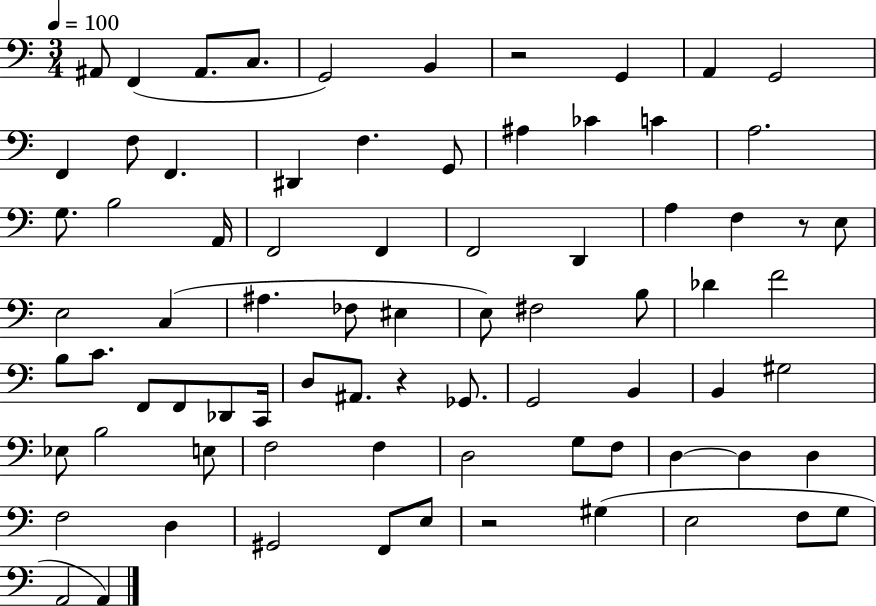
X:1
T:
M:3/4
L:1/8
Q:1/4=100
K:C clef=bass
^A,, (F,,2 ^A,,3/2 C,3/2 | G,,4) B,,2 | z4 G,,2 | A,,2 G,,4 |
F,,2 F, F,,3 | ^D,,2 F,3 G,, | ^A,2 _C2 =C2 | A,6 |
G,3/2 B,4 A,,/2 | F,,4 F,,2 | F,,4 D,,2 | A,2 F,2 z E, |
E,4 (C,2 | ^A,3 _F, ^E,2 | E,) ^F,4 B, | _D2 F4 |
B, C3/2 F,, F,, _D,, C,,/2 | D, ^A,,3/2 z2 _G,,3/2 | G,,4 B,,2 | B,,2 ^G,4 |
_E, B,4 =E, | F,4 F,2 | D,4 G, F, | D,2- D,2 D,2 |
F,4 D,2 | ^G,,4 F,, E, | z4 (^G,2 | E,4 F, G, |
A,,4 A,,2) |]